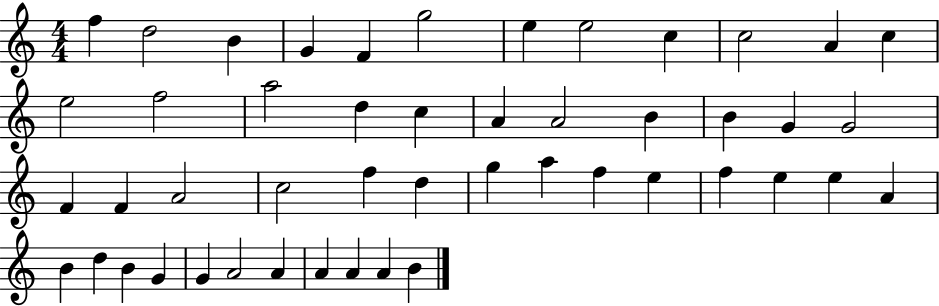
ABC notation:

X:1
T:
M:4/4
L:1/8
K:C
f2 d4 B2 | G2 F2 g4 | e2 e4 c2 | c4 A2 c2 |
e4 f4 | a4 d2 c2 | A2 A4 B2 | B2 G2 G4 |
F2 F2 A4 | c4 f2 d2 | g2 a2 f2 e2 | f2 e2 e2 A2 |
B2 d2 B2 G2 | G2 A4 A2 | A2 A2 A2 B2 |]